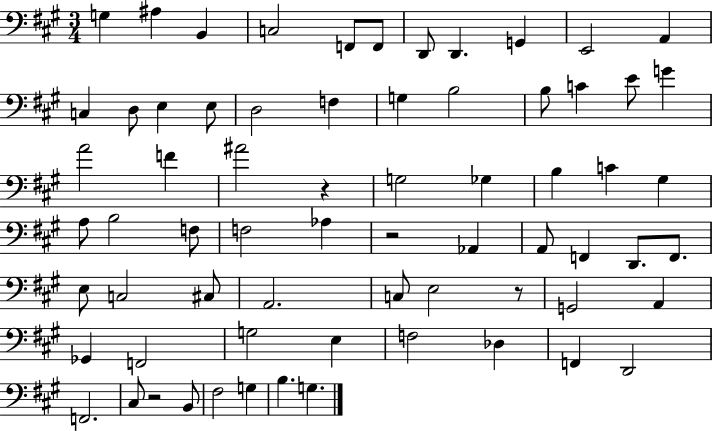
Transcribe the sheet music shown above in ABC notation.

X:1
T:
M:3/4
L:1/8
K:A clef=bass
=G,2 ^A,2 B,,2 | =C,4 =F,, =F,, | D,, D,,3 =G,,2 | E,,4 A,,2 |
=C,2 D, E,2 E, | D,4 =F,2 | =G,2 B,4 | B, =C2 E =G2 |
A4 =F2 | ^A4 z2 | =G,4 _G,2 | B,2 =C2 G,2 |
A, B,4 =F, | =F,4 _A,2 | z4 _A,,2 | A,, =F,,2 D,,3/2 =F,,3/2 |
E, =C,4 ^C, | A,,6 | =C, E,4 z | =G,,4 A,,2 |
_G,,2 =F,,4 | =G,4 E,2 | =F,4 _D,2 | =F,,2 D,,4 |
=F,,6 | C, z4 B,, | F,4 =G,2 | B,3 =G,3 |]